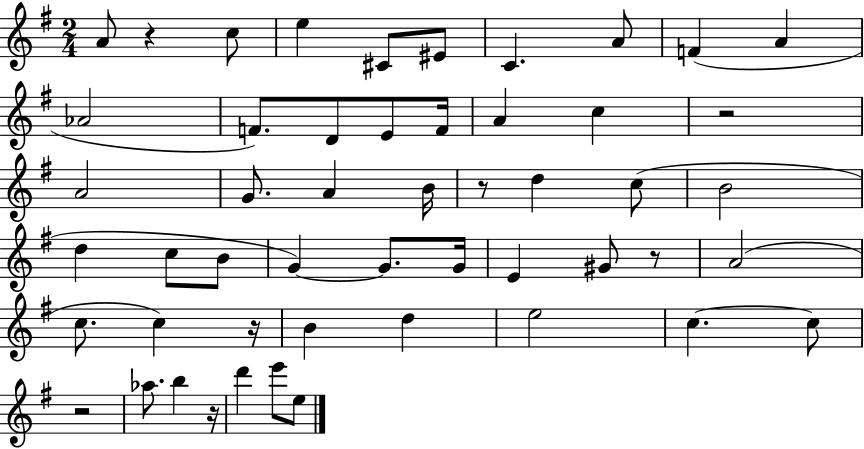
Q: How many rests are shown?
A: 7